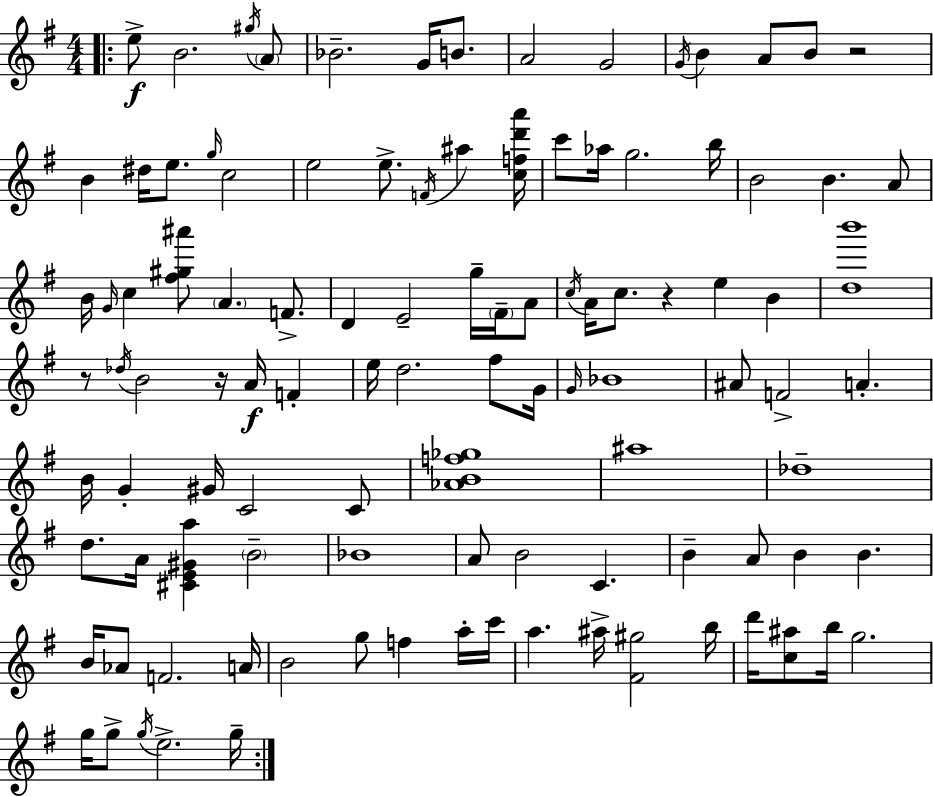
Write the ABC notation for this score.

X:1
T:
M:4/4
L:1/8
K:Em
|: !f!!accent!e B6 {/^g/2} A | !tenuto!_B6 G/2 =B3/2 | A4 G4 | {/G/2} B2 A B z4 |
B2 ^d/2 e3/2 {g/2} c4 | e4 !accent!e3/2 {/=F/2} ^a2 [c=fd'=a']/2 | c' _a/2 g6 b/2 | B4 B3 A |
B/2 {G/2} c2 [f^g^a'] =A3 !accent!=F3/2 | D2 !tenuto!E4 !tenuto!g/2 !tenuto!F/2 A | {/c/2} A/2 c3/2 z2 e2 B2 | [db']8 |
z {/_d/2} B4 z/2 !f!A/2 .=F2 | e/2 d6 f G/2 | {G/2} _B8 | ^A !accent!=F4 .=A3 |
B/2 .G2 ^G/2 C4 C | [_AB=f_g]8 | ^a8 | !tenuto!_d8 |
d3/2 A/2 [^CE^Ga]2 !tenuto!B4 | _B8 | A B4 C3 | !tenuto!B2 A B2 B3 |
B/2 _A =F6 =A/2 | B4 g =f2 .a/2 c'/2 | a3 !accent!^a/2 [F^g]4 b/2 | d'/2 [c^a] b/2 g6 |
g/2 !accent!g {/g/2} !accent!e6 !tenuto!g/2 :|